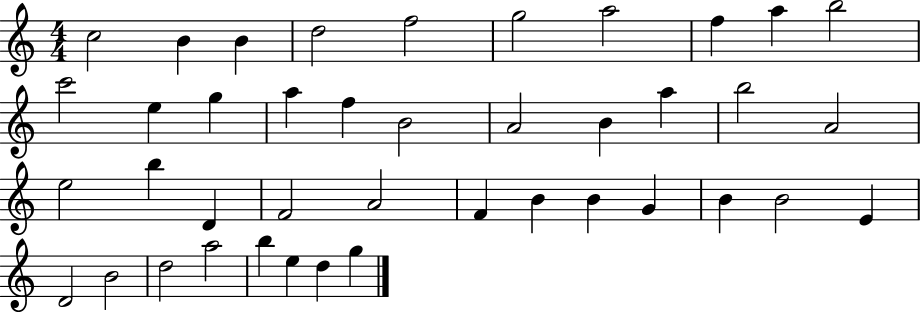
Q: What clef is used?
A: treble